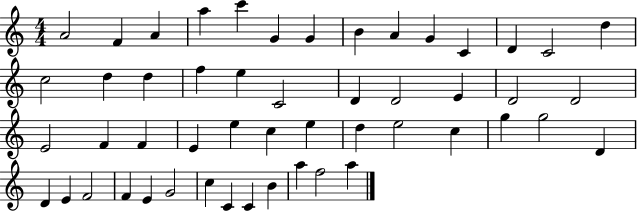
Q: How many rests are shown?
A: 0